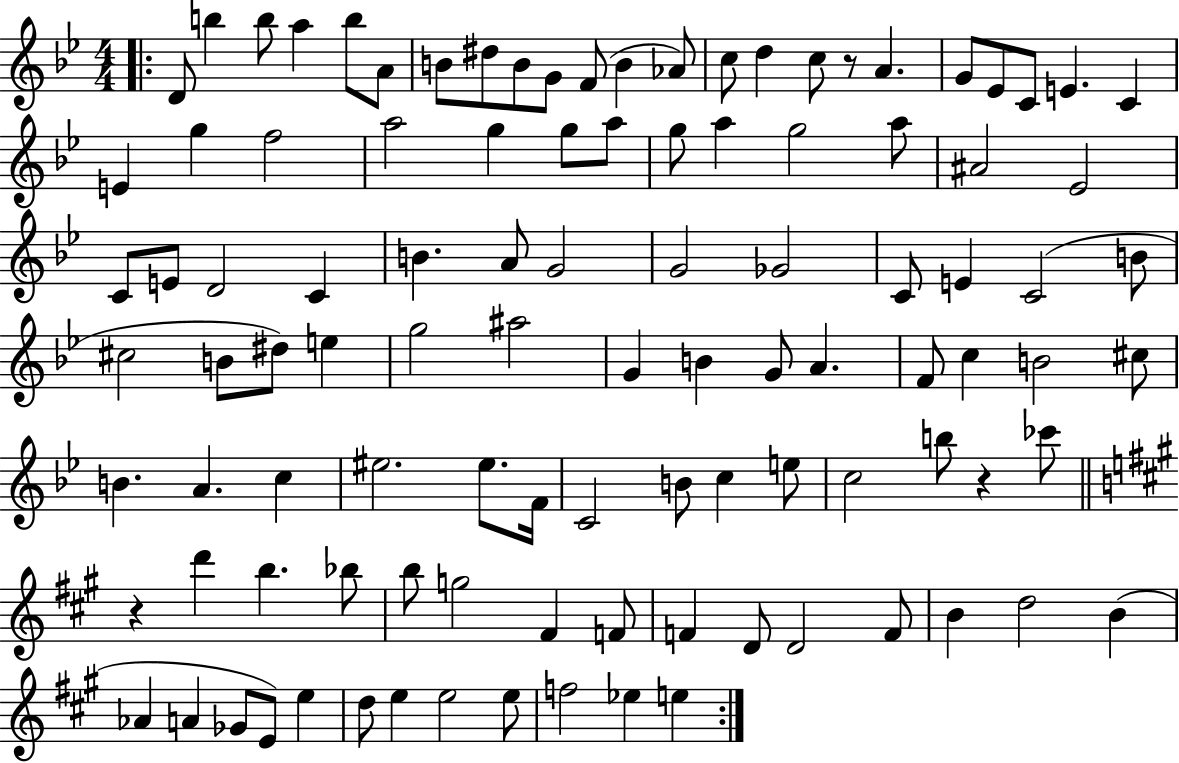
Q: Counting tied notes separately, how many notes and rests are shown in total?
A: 104